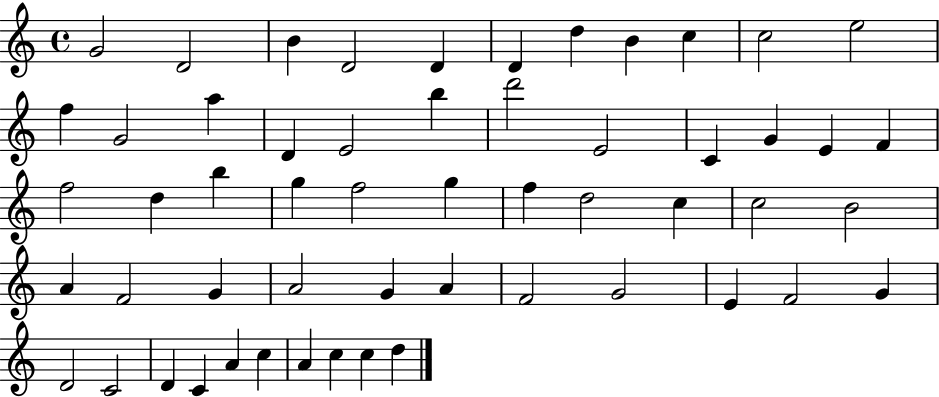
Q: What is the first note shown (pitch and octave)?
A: G4